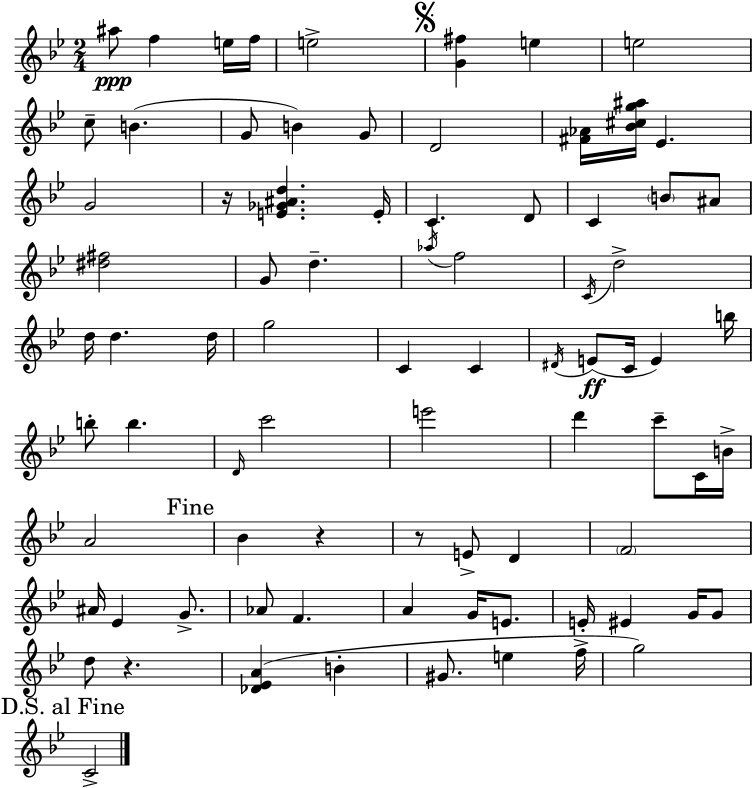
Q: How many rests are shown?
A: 4